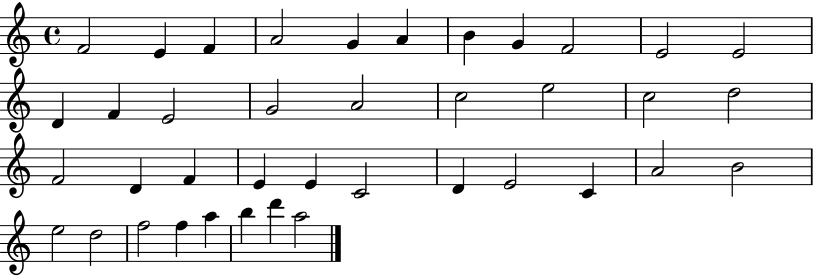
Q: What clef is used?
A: treble